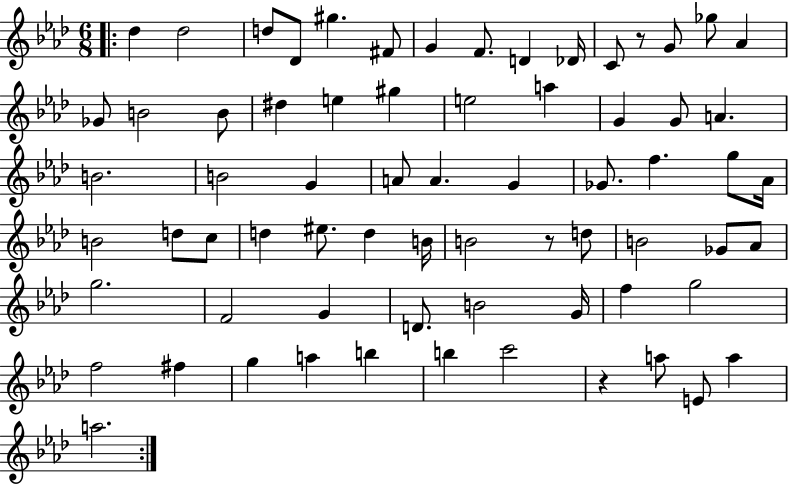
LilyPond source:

{
  \clef treble
  \numericTimeSignature
  \time 6/8
  \key aes \major
  \repeat volta 2 { \bar ".|:" des''4 des''2 | d''8 des'8 gis''4. fis'8 | g'4 f'8. d'4 des'16 | c'8 r8 g'8 ges''8 aes'4 | \break ges'8 b'2 b'8 | dis''4 e''4 gis''4 | e''2 a''4 | g'4 g'8 a'4. | \break b'2. | b'2 g'4 | a'8 a'4. g'4 | ges'8. f''4. g''8 aes'16 | \break b'2 d''8 c''8 | d''4 eis''8. d''4 b'16 | b'2 r8 d''8 | b'2 ges'8 aes'8 | \break g''2. | f'2 g'4 | d'8. b'2 g'16 | f''4 g''2 | \break f''2 fis''4 | g''4 a''4 b''4 | b''4 c'''2 | r4 a''8 e'8 a''4 | \break a''2. | }
}